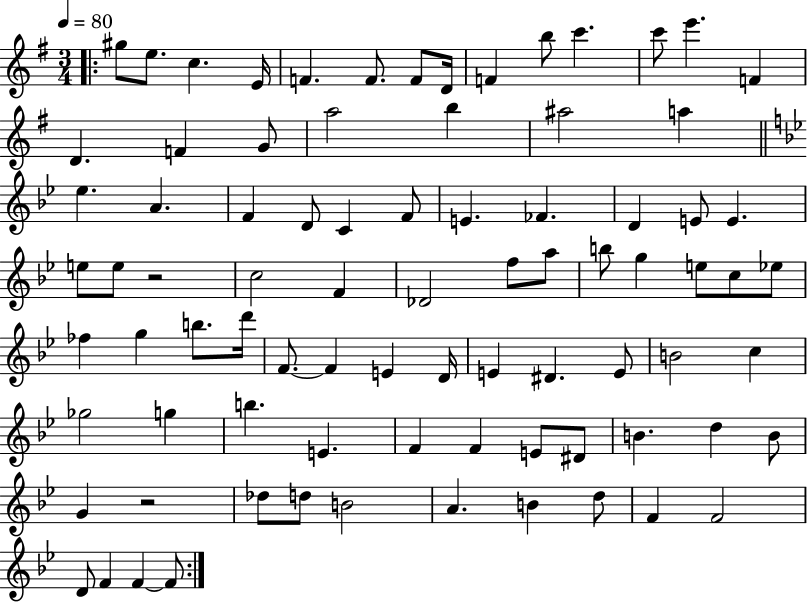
G#5/e E5/e. C5/q. E4/s F4/q. F4/e. F4/e D4/s F4/q B5/e C6/q. C6/e E6/q. F4/q D4/q. F4/q G4/e A5/h B5/q A#5/h A5/q Eb5/q. A4/q. F4/q D4/e C4/q F4/e E4/q. Fb4/q. D4/q E4/e E4/q. E5/e E5/e R/h C5/h F4/q Db4/h F5/e A5/e B5/e G5/q E5/e C5/e Eb5/e Fb5/q G5/q B5/e. D6/s F4/e. F4/q E4/q D4/s E4/q D#4/q. E4/e B4/h C5/q Gb5/h G5/q B5/q. E4/q. F4/q F4/q E4/e D#4/e B4/q. D5/q B4/e G4/q R/h Db5/e D5/e B4/h A4/q. B4/q D5/e F4/q F4/h D4/e F4/q F4/q F4/e